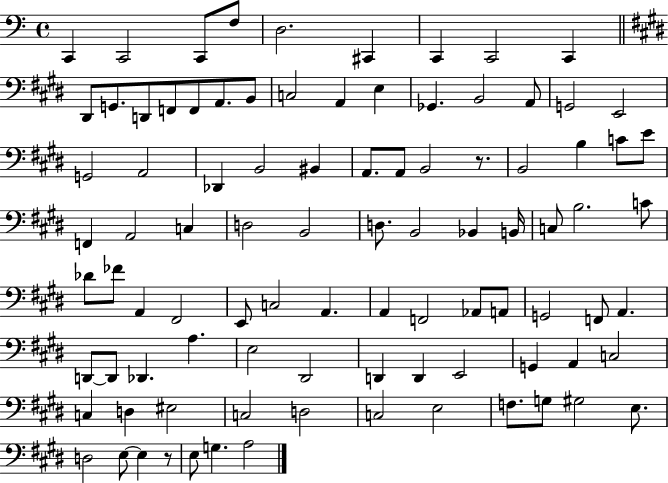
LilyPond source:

{
  \clef bass
  \time 4/4
  \defaultTimeSignature
  \key c \major
  c,4 c,2 c,8 f8 | d2. cis,4 | c,4 c,2 c,4 | \bar "||" \break \key e \major dis,8 g,8. d,8 f,8 f,8 a,8. b,8 | c2 a,4 e4 | ges,4. b,2 a,8 | g,2 e,2 | \break g,2 a,2 | des,4 b,2 bis,4 | a,8. a,8 b,2 r8. | b,2 b4 c'8 e'8 | \break f,4 a,2 c4 | d2 b,2 | d8. b,2 bes,4 b,16 | c8 b2. c'8 | \break des'8 fes'8 a,4 fis,2 | e,8 c2 a,4. | a,4 f,2 aes,8 a,8 | g,2 f,8 a,4. | \break d,8~ d,8 des,4. a4. | e2 dis,2 | d,4 d,4 e,2 | g,4 a,4 c2 | \break c4 d4 eis2 | c2 d2 | c2 e2 | f8. g8 gis2 e8. | \break d2 e8~ e4 r8 | e8 g4. a2 | \bar "|."
}